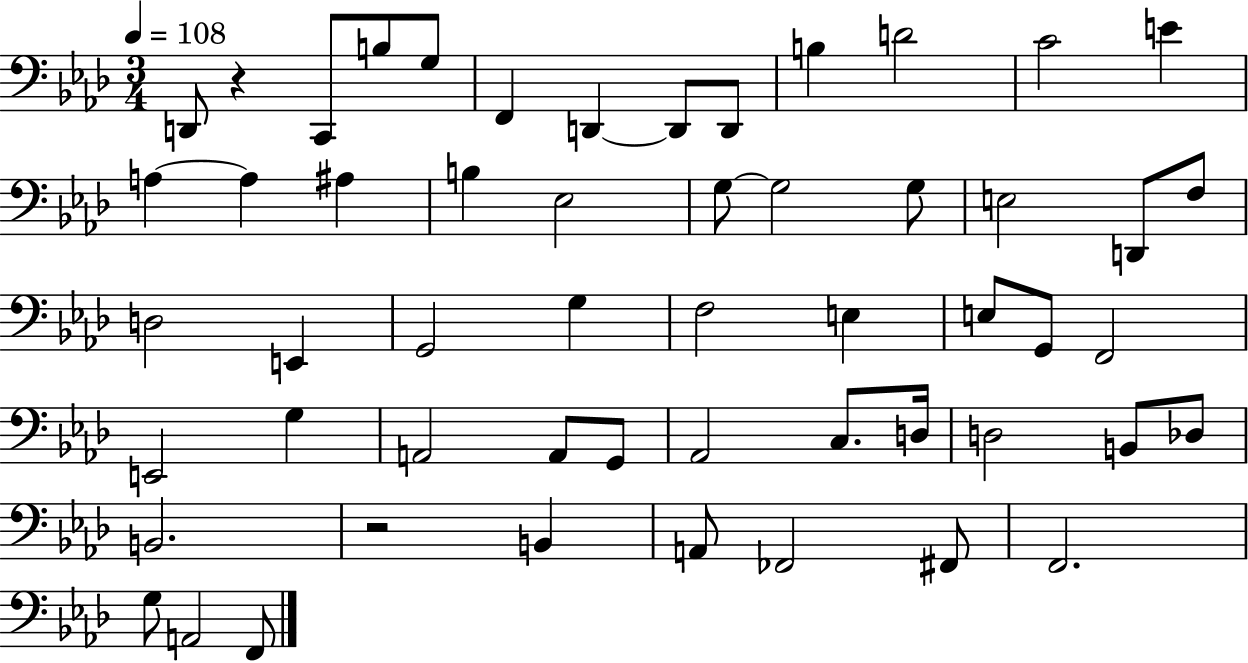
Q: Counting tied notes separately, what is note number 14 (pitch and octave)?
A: A3